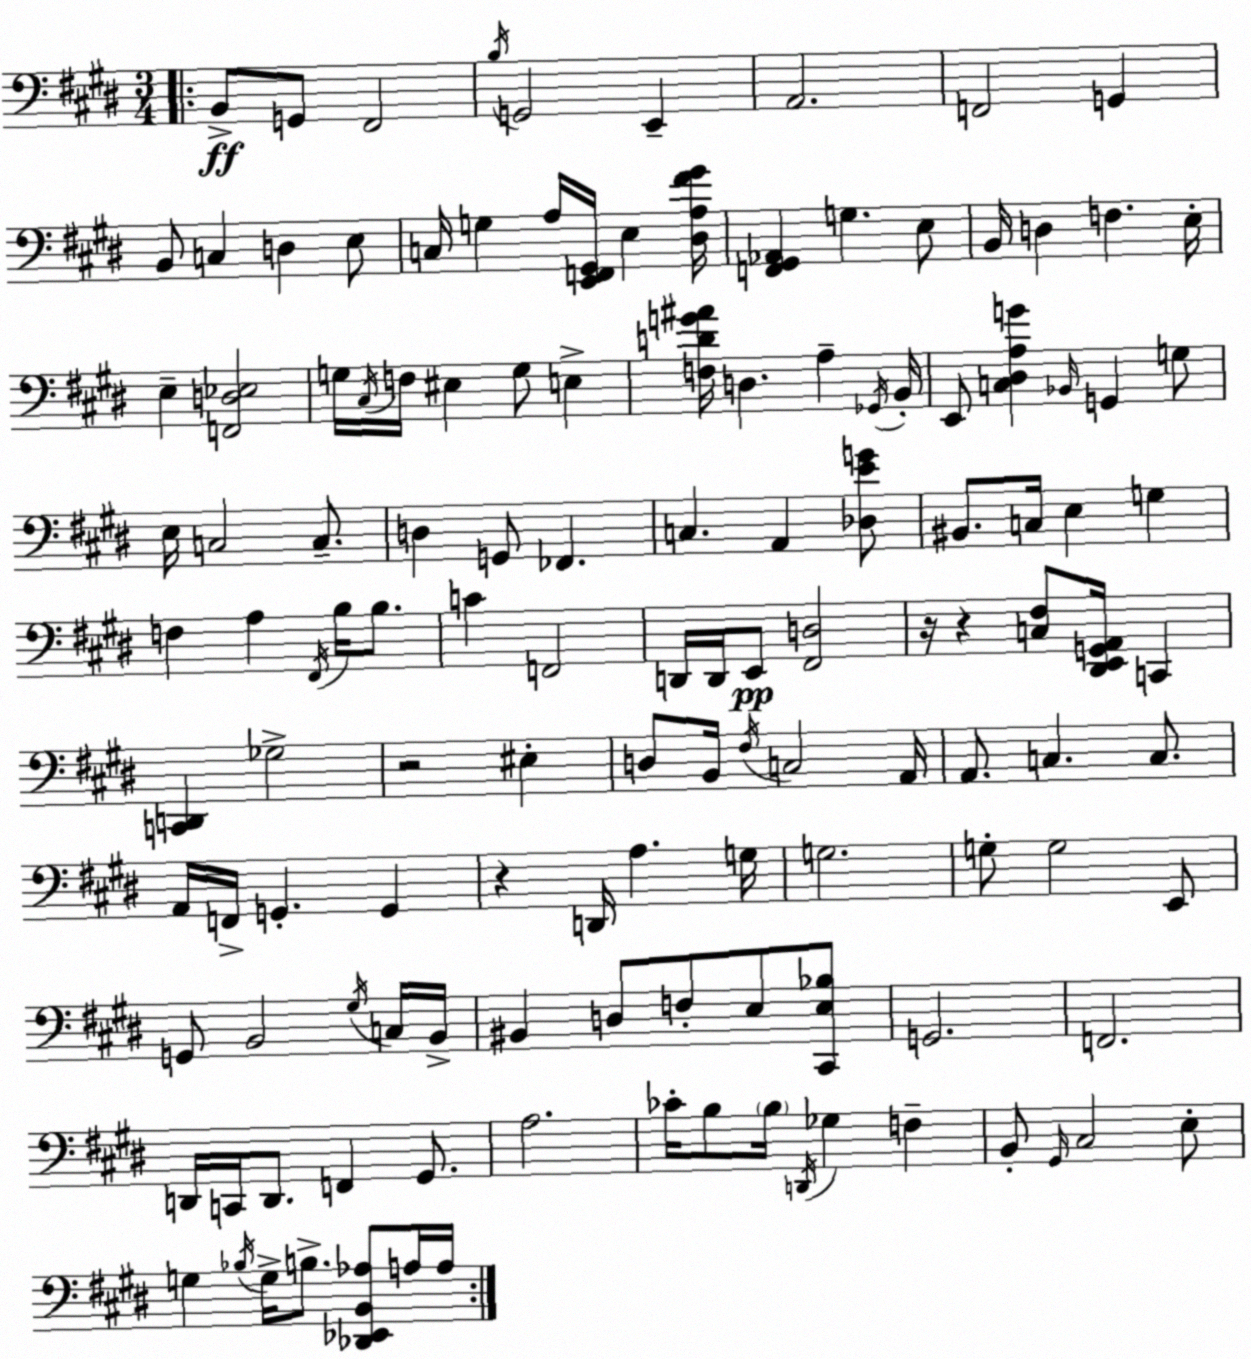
X:1
T:
M:3/4
L:1/8
K:E clef=bass
|: !ff!!accent!B,, =G,, F,,4 | {/B,/2} =G,,4 !tenuto!E,,2 | A,,6 | =F,,4 =G,,2 |
B,, =C,2 =D,2 E, | =C,/2 =G,2 A,/2 [E,,=F,,^G,,]/2 E,2 [D,A,^F^G]/2 | [=F,,G,,_A,,]2 =G,3 E, | B,,/2 =D,2 =F,3 .E,/2 |
!tenuto!E,2 [=F,,=D,_E,]4 | =G,/2 {/C,/2} =F,/2 ^E,2 =G, !accent!=E,2 | [=F,=D=G^A]/2 =D,3 !tenuto!=A,2 {/_G,,/2} .B,,/2 | E,, [=C,D,A,=G]2 {_B,,/2} =G,,2 =G, |
E,/2 =C,4 !tenuto!=C,3/2 | =D,2 =G,, _F,,3 | =C,3 A,,2 [_D,E=G] | ^B,,3/2 =C,/2 E,2 =G,2 |
=F,2 A,2 {/^F,,/2} B,/2 B,3/2 | =C2 =F,,4 | =D,,/2 =D,,/2 !pp!E,, [F,,=D,]4 | z/2 z2 [=C,F,] [D,,E,,=G,,A,,]/2 =C,,2 |
[=C,,=D,,]2 !accent!_G,4 | z4 .^E,2 | =D, B,,/2 {/F,/2} =C,4 A,,/2 | A,,3/2 =C,3 =C,3/2 |
A,,/2 !accent!=F,,/2 .=G,,3 =G,,2 | z2 =D,,/2 A,3 =G,/2 | =G,6 | .=G, =G,4 E,, |
=G,, B,,4 {/^G,/2} =C,/2 !accent!B,,/2 | ^B,,2 =D, .=F, E, [C,,E,_B,] | =G,,6 | =F,,6 |
=D,,/2 =C,,/2 =D,,3/2 =F,,2 G,,3/2 | A,6 | ._C/2 B, B,/2 {/=D,,/2} _G,2 !tenuto!=F,2 | .B,, {G,,/2} C,4 .E, |
=G,2 {/_B,/2} !accent!=G,/2 !accent!=B,3/2 [_D,,_E,,=B,,_A,] =A,/2 =A,/2 :|